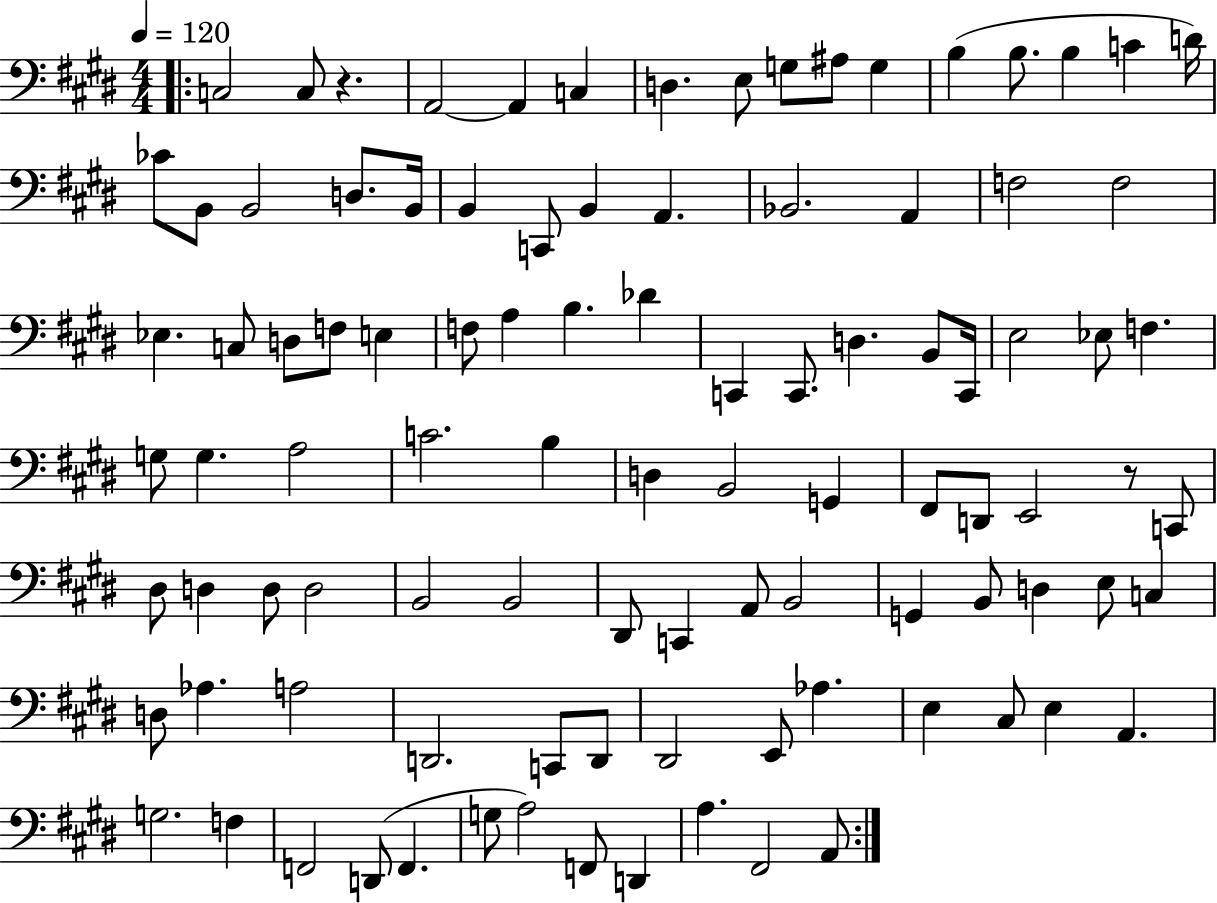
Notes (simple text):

C3/h C3/e R/q. A2/h A2/q C3/q D3/q. E3/e G3/e A#3/e G3/q B3/q B3/e. B3/q C4/q D4/s Cb4/e B2/e B2/h D3/e. B2/s B2/q C2/e B2/q A2/q. Bb2/h. A2/q F3/h F3/h Eb3/q. C3/e D3/e F3/e E3/q F3/e A3/q B3/q. Db4/q C2/q C2/e. D3/q. B2/e C2/s E3/h Eb3/e F3/q. G3/e G3/q. A3/h C4/h. B3/q D3/q B2/h G2/q F#2/e D2/e E2/h R/e C2/e D#3/e D3/q D3/e D3/h B2/h B2/h D#2/e C2/q A2/e B2/h G2/q B2/e D3/q E3/e C3/q D3/e Ab3/q. A3/h D2/h. C2/e D2/e D#2/h E2/e Ab3/q. E3/q C#3/e E3/q A2/q. G3/h. F3/q F2/h D2/e F2/q. G3/e A3/h F2/e D2/q A3/q. F#2/h A2/e